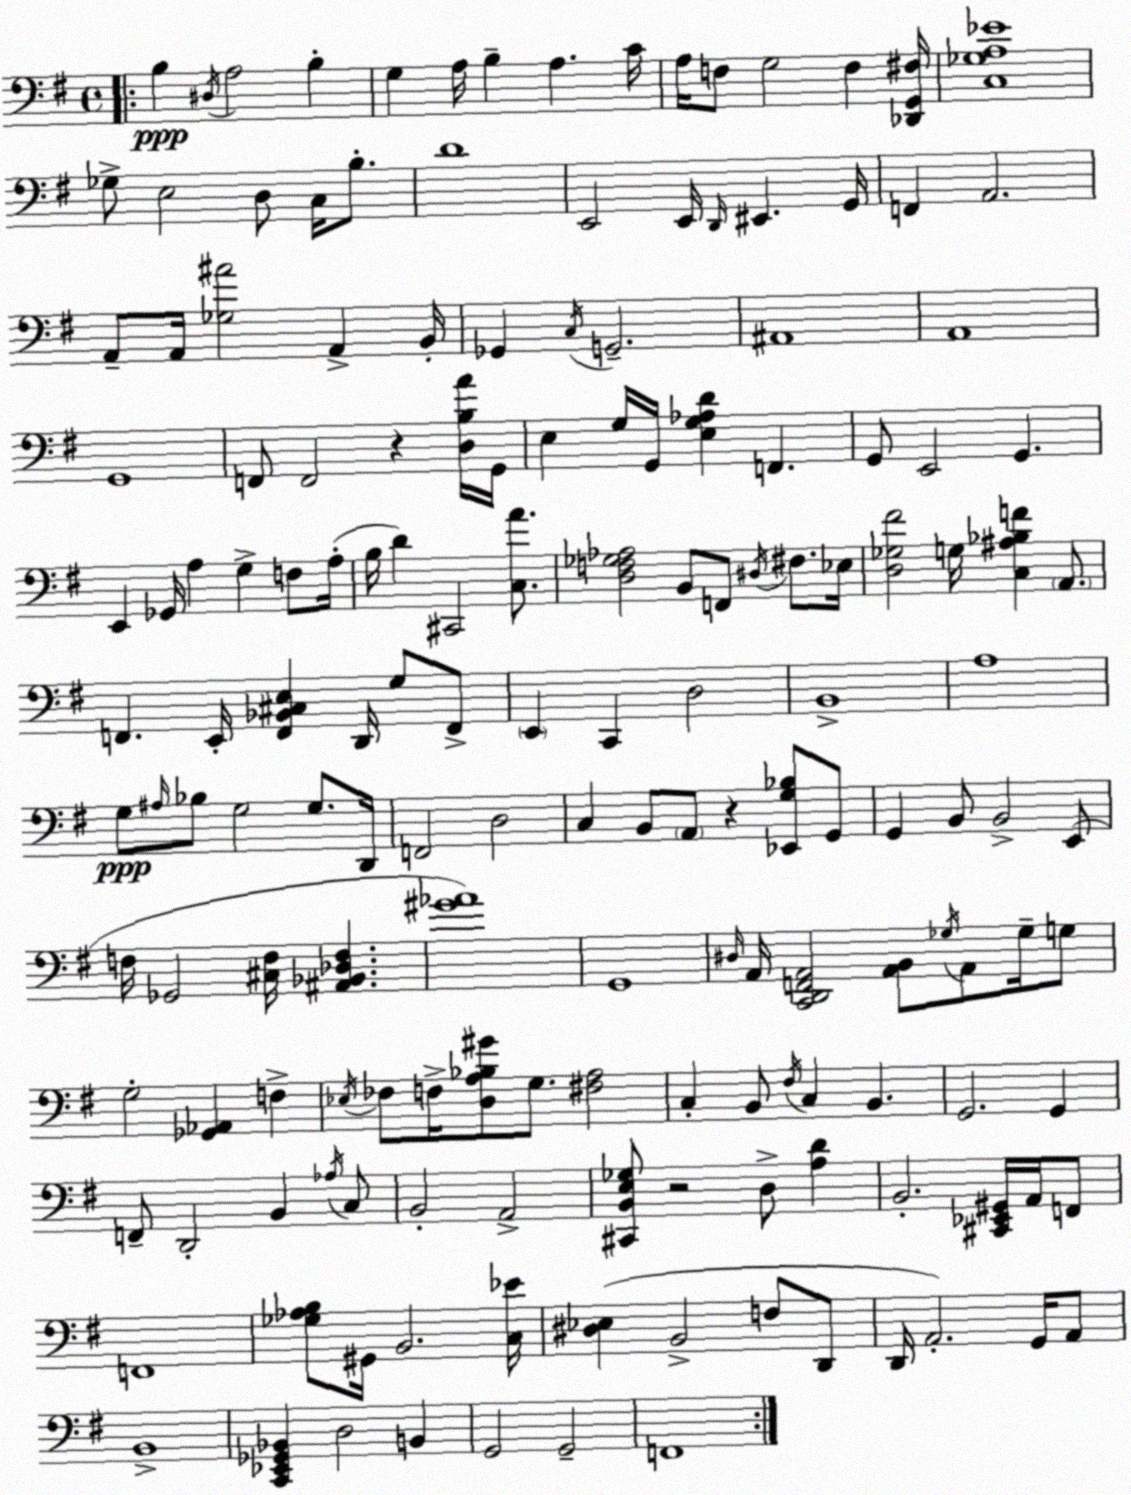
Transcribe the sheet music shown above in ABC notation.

X:1
T:
M:C
L:1/8
K:Em clef=bass
|: !ppp!B,2 {/^D,/2} A,4 .B,2 | G,2 A,/2 !tenuto!B,2 A,3 C/2 | A,/2 =F, G,4 =F,2 [_D,,G,,^F,]/2 | [C,_G,A,_E]8 |
!accent!_G, E,4 D, C,/2 .B,3/2 | D8 | E,,4 E,,/2 {D,,/2} ^E,,3 G,,/2 | =F,,2 A,,6 |
!tenuto!A,, A,,/2 [_G,^A]4 !accent!=A,,2 .B,,/2 | _G,,2 {/C,/2} !tenuto!=G,,6 | ^A,,8 | A,,8 |
G,,8 | =F,, =F,,4 z2 [D,B,A]/2 G,,/2 | E,2 G,/2 G,,/2 [E,G,_A,D]2 =F,,3 | G,, E,,4 G,,3 |
E,,2 _G,,/2 A,2 !accent!=G,2 =F, (.A,/2 | B,/2 D2) ^C,,4 [=C,A]3/2 | [D,=F,_G,_A,]4 B,, =F,, {/^D,/2} ^F,3/2 _E,/2 | [D,_G,F]4 =G,/2 [C,^A,_B,=F]2 =A,,3/2 |
=F,,3 .E,,/2 [=F,,_B,,^C,E,]2 D,,/2 G, !accent!=F,, | E,,2 C,,2 D,4 | !accent!B,,8 | A,8 |
!ppp!G, {^A,/2} _B, G,4 G,3/2 D,,/2 | =F,,4 D,4 | C,2 B,, A,, z2 [_E,,G,_B,] G,, | G,,2 B,, !accent!B,,4 (E,, |
=F,/2 _G,,4 [^C,=F,]/2 [^A,,_B,,_D,=F,]3 | [^G_A]8) | G,,8 | {^D,/2} A,,/2 [C,,=D,,=F,,A,,]4 [A,,B,,] {/_G,/2} A,, !tenuto!_G,/2 =G, |
.G,4 [_G,,_A,,]2 !accent!=F,2 | {/_E,/2} _F, !accent!=F,/2 [D,A,_B,^G] =G,3/2 [^F,A,]4 | .C,2 B,, {/F,/2} C,2 B,,3 | G,,6 G,,2 |
!tenuto!=F,, .D,,4 B,,2 {/_A,/2} C, | .B,,4 !accent!A,,4 | [^C,,B,,E,_G,] z4 !accent!D, [A,D]2 | .B,,6 [^C,,_E,,^G,,]/2 A,,/2 =F,, |
=F,,8 | [_G,_A,B,] ^G,,/2 B,,6 [C,_E]/2 | ([^D,_E,]2 !accent!B,,4 =F, =D,, | D,,/2 .A,,6) G,,/2 A,, |
!accent!B,,8 | [C,,_E,,_G,,_B,,]2 D,4 =B,,2 | G,,4 !tenuto!G,,4 | =F,,8 :|